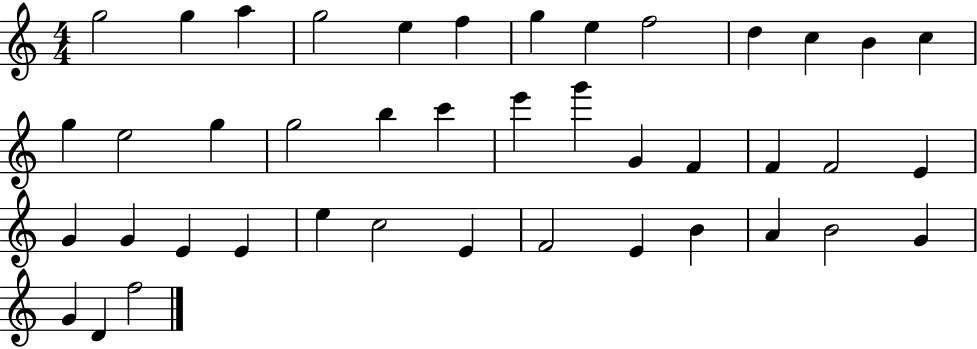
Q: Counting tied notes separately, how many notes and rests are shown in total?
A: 42